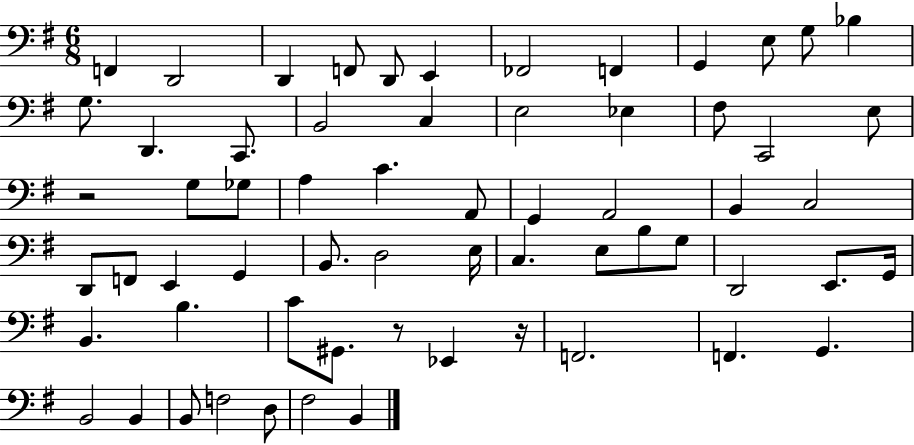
F2/q D2/h D2/q F2/e D2/e E2/q Fb2/h F2/q G2/q E3/e G3/e Bb3/q G3/e. D2/q. C2/e. B2/h C3/q E3/h Eb3/q F#3/e C2/h E3/e R/h G3/e Gb3/e A3/q C4/q. A2/e G2/q A2/h B2/q C3/h D2/e F2/e E2/q G2/q B2/e. D3/h E3/s C3/q. E3/e B3/e G3/e D2/h E2/e. G2/s B2/q. B3/q. C4/e G#2/e. R/e Eb2/q R/s F2/h. F2/q. G2/q. B2/h B2/q B2/e F3/h D3/e F#3/h B2/q